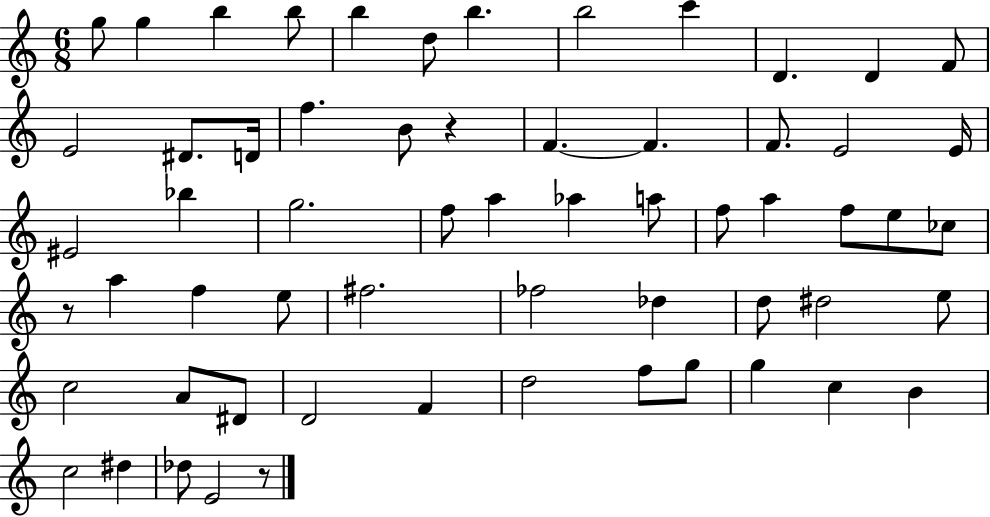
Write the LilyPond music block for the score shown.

{
  \clef treble
  \numericTimeSignature
  \time 6/8
  \key c \major
  g''8 g''4 b''4 b''8 | b''4 d''8 b''4. | b''2 c'''4 | d'4. d'4 f'8 | \break e'2 dis'8. d'16 | f''4. b'8 r4 | f'4.~ f'4. | f'8. e'2 e'16 | \break eis'2 bes''4 | g''2. | f''8 a''4 aes''4 a''8 | f''8 a''4 f''8 e''8 ces''8 | \break r8 a''4 f''4 e''8 | fis''2. | fes''2 des''4 | d''8 dis''2 e''8 | \break c''2 a'8 dis'8 | d'2 f'4 | d''2 f''8 g''8 | g''4 c''4 b'4 | \break c''2 dis''4 | des''8 e'2 r8 | \bar "|."
}